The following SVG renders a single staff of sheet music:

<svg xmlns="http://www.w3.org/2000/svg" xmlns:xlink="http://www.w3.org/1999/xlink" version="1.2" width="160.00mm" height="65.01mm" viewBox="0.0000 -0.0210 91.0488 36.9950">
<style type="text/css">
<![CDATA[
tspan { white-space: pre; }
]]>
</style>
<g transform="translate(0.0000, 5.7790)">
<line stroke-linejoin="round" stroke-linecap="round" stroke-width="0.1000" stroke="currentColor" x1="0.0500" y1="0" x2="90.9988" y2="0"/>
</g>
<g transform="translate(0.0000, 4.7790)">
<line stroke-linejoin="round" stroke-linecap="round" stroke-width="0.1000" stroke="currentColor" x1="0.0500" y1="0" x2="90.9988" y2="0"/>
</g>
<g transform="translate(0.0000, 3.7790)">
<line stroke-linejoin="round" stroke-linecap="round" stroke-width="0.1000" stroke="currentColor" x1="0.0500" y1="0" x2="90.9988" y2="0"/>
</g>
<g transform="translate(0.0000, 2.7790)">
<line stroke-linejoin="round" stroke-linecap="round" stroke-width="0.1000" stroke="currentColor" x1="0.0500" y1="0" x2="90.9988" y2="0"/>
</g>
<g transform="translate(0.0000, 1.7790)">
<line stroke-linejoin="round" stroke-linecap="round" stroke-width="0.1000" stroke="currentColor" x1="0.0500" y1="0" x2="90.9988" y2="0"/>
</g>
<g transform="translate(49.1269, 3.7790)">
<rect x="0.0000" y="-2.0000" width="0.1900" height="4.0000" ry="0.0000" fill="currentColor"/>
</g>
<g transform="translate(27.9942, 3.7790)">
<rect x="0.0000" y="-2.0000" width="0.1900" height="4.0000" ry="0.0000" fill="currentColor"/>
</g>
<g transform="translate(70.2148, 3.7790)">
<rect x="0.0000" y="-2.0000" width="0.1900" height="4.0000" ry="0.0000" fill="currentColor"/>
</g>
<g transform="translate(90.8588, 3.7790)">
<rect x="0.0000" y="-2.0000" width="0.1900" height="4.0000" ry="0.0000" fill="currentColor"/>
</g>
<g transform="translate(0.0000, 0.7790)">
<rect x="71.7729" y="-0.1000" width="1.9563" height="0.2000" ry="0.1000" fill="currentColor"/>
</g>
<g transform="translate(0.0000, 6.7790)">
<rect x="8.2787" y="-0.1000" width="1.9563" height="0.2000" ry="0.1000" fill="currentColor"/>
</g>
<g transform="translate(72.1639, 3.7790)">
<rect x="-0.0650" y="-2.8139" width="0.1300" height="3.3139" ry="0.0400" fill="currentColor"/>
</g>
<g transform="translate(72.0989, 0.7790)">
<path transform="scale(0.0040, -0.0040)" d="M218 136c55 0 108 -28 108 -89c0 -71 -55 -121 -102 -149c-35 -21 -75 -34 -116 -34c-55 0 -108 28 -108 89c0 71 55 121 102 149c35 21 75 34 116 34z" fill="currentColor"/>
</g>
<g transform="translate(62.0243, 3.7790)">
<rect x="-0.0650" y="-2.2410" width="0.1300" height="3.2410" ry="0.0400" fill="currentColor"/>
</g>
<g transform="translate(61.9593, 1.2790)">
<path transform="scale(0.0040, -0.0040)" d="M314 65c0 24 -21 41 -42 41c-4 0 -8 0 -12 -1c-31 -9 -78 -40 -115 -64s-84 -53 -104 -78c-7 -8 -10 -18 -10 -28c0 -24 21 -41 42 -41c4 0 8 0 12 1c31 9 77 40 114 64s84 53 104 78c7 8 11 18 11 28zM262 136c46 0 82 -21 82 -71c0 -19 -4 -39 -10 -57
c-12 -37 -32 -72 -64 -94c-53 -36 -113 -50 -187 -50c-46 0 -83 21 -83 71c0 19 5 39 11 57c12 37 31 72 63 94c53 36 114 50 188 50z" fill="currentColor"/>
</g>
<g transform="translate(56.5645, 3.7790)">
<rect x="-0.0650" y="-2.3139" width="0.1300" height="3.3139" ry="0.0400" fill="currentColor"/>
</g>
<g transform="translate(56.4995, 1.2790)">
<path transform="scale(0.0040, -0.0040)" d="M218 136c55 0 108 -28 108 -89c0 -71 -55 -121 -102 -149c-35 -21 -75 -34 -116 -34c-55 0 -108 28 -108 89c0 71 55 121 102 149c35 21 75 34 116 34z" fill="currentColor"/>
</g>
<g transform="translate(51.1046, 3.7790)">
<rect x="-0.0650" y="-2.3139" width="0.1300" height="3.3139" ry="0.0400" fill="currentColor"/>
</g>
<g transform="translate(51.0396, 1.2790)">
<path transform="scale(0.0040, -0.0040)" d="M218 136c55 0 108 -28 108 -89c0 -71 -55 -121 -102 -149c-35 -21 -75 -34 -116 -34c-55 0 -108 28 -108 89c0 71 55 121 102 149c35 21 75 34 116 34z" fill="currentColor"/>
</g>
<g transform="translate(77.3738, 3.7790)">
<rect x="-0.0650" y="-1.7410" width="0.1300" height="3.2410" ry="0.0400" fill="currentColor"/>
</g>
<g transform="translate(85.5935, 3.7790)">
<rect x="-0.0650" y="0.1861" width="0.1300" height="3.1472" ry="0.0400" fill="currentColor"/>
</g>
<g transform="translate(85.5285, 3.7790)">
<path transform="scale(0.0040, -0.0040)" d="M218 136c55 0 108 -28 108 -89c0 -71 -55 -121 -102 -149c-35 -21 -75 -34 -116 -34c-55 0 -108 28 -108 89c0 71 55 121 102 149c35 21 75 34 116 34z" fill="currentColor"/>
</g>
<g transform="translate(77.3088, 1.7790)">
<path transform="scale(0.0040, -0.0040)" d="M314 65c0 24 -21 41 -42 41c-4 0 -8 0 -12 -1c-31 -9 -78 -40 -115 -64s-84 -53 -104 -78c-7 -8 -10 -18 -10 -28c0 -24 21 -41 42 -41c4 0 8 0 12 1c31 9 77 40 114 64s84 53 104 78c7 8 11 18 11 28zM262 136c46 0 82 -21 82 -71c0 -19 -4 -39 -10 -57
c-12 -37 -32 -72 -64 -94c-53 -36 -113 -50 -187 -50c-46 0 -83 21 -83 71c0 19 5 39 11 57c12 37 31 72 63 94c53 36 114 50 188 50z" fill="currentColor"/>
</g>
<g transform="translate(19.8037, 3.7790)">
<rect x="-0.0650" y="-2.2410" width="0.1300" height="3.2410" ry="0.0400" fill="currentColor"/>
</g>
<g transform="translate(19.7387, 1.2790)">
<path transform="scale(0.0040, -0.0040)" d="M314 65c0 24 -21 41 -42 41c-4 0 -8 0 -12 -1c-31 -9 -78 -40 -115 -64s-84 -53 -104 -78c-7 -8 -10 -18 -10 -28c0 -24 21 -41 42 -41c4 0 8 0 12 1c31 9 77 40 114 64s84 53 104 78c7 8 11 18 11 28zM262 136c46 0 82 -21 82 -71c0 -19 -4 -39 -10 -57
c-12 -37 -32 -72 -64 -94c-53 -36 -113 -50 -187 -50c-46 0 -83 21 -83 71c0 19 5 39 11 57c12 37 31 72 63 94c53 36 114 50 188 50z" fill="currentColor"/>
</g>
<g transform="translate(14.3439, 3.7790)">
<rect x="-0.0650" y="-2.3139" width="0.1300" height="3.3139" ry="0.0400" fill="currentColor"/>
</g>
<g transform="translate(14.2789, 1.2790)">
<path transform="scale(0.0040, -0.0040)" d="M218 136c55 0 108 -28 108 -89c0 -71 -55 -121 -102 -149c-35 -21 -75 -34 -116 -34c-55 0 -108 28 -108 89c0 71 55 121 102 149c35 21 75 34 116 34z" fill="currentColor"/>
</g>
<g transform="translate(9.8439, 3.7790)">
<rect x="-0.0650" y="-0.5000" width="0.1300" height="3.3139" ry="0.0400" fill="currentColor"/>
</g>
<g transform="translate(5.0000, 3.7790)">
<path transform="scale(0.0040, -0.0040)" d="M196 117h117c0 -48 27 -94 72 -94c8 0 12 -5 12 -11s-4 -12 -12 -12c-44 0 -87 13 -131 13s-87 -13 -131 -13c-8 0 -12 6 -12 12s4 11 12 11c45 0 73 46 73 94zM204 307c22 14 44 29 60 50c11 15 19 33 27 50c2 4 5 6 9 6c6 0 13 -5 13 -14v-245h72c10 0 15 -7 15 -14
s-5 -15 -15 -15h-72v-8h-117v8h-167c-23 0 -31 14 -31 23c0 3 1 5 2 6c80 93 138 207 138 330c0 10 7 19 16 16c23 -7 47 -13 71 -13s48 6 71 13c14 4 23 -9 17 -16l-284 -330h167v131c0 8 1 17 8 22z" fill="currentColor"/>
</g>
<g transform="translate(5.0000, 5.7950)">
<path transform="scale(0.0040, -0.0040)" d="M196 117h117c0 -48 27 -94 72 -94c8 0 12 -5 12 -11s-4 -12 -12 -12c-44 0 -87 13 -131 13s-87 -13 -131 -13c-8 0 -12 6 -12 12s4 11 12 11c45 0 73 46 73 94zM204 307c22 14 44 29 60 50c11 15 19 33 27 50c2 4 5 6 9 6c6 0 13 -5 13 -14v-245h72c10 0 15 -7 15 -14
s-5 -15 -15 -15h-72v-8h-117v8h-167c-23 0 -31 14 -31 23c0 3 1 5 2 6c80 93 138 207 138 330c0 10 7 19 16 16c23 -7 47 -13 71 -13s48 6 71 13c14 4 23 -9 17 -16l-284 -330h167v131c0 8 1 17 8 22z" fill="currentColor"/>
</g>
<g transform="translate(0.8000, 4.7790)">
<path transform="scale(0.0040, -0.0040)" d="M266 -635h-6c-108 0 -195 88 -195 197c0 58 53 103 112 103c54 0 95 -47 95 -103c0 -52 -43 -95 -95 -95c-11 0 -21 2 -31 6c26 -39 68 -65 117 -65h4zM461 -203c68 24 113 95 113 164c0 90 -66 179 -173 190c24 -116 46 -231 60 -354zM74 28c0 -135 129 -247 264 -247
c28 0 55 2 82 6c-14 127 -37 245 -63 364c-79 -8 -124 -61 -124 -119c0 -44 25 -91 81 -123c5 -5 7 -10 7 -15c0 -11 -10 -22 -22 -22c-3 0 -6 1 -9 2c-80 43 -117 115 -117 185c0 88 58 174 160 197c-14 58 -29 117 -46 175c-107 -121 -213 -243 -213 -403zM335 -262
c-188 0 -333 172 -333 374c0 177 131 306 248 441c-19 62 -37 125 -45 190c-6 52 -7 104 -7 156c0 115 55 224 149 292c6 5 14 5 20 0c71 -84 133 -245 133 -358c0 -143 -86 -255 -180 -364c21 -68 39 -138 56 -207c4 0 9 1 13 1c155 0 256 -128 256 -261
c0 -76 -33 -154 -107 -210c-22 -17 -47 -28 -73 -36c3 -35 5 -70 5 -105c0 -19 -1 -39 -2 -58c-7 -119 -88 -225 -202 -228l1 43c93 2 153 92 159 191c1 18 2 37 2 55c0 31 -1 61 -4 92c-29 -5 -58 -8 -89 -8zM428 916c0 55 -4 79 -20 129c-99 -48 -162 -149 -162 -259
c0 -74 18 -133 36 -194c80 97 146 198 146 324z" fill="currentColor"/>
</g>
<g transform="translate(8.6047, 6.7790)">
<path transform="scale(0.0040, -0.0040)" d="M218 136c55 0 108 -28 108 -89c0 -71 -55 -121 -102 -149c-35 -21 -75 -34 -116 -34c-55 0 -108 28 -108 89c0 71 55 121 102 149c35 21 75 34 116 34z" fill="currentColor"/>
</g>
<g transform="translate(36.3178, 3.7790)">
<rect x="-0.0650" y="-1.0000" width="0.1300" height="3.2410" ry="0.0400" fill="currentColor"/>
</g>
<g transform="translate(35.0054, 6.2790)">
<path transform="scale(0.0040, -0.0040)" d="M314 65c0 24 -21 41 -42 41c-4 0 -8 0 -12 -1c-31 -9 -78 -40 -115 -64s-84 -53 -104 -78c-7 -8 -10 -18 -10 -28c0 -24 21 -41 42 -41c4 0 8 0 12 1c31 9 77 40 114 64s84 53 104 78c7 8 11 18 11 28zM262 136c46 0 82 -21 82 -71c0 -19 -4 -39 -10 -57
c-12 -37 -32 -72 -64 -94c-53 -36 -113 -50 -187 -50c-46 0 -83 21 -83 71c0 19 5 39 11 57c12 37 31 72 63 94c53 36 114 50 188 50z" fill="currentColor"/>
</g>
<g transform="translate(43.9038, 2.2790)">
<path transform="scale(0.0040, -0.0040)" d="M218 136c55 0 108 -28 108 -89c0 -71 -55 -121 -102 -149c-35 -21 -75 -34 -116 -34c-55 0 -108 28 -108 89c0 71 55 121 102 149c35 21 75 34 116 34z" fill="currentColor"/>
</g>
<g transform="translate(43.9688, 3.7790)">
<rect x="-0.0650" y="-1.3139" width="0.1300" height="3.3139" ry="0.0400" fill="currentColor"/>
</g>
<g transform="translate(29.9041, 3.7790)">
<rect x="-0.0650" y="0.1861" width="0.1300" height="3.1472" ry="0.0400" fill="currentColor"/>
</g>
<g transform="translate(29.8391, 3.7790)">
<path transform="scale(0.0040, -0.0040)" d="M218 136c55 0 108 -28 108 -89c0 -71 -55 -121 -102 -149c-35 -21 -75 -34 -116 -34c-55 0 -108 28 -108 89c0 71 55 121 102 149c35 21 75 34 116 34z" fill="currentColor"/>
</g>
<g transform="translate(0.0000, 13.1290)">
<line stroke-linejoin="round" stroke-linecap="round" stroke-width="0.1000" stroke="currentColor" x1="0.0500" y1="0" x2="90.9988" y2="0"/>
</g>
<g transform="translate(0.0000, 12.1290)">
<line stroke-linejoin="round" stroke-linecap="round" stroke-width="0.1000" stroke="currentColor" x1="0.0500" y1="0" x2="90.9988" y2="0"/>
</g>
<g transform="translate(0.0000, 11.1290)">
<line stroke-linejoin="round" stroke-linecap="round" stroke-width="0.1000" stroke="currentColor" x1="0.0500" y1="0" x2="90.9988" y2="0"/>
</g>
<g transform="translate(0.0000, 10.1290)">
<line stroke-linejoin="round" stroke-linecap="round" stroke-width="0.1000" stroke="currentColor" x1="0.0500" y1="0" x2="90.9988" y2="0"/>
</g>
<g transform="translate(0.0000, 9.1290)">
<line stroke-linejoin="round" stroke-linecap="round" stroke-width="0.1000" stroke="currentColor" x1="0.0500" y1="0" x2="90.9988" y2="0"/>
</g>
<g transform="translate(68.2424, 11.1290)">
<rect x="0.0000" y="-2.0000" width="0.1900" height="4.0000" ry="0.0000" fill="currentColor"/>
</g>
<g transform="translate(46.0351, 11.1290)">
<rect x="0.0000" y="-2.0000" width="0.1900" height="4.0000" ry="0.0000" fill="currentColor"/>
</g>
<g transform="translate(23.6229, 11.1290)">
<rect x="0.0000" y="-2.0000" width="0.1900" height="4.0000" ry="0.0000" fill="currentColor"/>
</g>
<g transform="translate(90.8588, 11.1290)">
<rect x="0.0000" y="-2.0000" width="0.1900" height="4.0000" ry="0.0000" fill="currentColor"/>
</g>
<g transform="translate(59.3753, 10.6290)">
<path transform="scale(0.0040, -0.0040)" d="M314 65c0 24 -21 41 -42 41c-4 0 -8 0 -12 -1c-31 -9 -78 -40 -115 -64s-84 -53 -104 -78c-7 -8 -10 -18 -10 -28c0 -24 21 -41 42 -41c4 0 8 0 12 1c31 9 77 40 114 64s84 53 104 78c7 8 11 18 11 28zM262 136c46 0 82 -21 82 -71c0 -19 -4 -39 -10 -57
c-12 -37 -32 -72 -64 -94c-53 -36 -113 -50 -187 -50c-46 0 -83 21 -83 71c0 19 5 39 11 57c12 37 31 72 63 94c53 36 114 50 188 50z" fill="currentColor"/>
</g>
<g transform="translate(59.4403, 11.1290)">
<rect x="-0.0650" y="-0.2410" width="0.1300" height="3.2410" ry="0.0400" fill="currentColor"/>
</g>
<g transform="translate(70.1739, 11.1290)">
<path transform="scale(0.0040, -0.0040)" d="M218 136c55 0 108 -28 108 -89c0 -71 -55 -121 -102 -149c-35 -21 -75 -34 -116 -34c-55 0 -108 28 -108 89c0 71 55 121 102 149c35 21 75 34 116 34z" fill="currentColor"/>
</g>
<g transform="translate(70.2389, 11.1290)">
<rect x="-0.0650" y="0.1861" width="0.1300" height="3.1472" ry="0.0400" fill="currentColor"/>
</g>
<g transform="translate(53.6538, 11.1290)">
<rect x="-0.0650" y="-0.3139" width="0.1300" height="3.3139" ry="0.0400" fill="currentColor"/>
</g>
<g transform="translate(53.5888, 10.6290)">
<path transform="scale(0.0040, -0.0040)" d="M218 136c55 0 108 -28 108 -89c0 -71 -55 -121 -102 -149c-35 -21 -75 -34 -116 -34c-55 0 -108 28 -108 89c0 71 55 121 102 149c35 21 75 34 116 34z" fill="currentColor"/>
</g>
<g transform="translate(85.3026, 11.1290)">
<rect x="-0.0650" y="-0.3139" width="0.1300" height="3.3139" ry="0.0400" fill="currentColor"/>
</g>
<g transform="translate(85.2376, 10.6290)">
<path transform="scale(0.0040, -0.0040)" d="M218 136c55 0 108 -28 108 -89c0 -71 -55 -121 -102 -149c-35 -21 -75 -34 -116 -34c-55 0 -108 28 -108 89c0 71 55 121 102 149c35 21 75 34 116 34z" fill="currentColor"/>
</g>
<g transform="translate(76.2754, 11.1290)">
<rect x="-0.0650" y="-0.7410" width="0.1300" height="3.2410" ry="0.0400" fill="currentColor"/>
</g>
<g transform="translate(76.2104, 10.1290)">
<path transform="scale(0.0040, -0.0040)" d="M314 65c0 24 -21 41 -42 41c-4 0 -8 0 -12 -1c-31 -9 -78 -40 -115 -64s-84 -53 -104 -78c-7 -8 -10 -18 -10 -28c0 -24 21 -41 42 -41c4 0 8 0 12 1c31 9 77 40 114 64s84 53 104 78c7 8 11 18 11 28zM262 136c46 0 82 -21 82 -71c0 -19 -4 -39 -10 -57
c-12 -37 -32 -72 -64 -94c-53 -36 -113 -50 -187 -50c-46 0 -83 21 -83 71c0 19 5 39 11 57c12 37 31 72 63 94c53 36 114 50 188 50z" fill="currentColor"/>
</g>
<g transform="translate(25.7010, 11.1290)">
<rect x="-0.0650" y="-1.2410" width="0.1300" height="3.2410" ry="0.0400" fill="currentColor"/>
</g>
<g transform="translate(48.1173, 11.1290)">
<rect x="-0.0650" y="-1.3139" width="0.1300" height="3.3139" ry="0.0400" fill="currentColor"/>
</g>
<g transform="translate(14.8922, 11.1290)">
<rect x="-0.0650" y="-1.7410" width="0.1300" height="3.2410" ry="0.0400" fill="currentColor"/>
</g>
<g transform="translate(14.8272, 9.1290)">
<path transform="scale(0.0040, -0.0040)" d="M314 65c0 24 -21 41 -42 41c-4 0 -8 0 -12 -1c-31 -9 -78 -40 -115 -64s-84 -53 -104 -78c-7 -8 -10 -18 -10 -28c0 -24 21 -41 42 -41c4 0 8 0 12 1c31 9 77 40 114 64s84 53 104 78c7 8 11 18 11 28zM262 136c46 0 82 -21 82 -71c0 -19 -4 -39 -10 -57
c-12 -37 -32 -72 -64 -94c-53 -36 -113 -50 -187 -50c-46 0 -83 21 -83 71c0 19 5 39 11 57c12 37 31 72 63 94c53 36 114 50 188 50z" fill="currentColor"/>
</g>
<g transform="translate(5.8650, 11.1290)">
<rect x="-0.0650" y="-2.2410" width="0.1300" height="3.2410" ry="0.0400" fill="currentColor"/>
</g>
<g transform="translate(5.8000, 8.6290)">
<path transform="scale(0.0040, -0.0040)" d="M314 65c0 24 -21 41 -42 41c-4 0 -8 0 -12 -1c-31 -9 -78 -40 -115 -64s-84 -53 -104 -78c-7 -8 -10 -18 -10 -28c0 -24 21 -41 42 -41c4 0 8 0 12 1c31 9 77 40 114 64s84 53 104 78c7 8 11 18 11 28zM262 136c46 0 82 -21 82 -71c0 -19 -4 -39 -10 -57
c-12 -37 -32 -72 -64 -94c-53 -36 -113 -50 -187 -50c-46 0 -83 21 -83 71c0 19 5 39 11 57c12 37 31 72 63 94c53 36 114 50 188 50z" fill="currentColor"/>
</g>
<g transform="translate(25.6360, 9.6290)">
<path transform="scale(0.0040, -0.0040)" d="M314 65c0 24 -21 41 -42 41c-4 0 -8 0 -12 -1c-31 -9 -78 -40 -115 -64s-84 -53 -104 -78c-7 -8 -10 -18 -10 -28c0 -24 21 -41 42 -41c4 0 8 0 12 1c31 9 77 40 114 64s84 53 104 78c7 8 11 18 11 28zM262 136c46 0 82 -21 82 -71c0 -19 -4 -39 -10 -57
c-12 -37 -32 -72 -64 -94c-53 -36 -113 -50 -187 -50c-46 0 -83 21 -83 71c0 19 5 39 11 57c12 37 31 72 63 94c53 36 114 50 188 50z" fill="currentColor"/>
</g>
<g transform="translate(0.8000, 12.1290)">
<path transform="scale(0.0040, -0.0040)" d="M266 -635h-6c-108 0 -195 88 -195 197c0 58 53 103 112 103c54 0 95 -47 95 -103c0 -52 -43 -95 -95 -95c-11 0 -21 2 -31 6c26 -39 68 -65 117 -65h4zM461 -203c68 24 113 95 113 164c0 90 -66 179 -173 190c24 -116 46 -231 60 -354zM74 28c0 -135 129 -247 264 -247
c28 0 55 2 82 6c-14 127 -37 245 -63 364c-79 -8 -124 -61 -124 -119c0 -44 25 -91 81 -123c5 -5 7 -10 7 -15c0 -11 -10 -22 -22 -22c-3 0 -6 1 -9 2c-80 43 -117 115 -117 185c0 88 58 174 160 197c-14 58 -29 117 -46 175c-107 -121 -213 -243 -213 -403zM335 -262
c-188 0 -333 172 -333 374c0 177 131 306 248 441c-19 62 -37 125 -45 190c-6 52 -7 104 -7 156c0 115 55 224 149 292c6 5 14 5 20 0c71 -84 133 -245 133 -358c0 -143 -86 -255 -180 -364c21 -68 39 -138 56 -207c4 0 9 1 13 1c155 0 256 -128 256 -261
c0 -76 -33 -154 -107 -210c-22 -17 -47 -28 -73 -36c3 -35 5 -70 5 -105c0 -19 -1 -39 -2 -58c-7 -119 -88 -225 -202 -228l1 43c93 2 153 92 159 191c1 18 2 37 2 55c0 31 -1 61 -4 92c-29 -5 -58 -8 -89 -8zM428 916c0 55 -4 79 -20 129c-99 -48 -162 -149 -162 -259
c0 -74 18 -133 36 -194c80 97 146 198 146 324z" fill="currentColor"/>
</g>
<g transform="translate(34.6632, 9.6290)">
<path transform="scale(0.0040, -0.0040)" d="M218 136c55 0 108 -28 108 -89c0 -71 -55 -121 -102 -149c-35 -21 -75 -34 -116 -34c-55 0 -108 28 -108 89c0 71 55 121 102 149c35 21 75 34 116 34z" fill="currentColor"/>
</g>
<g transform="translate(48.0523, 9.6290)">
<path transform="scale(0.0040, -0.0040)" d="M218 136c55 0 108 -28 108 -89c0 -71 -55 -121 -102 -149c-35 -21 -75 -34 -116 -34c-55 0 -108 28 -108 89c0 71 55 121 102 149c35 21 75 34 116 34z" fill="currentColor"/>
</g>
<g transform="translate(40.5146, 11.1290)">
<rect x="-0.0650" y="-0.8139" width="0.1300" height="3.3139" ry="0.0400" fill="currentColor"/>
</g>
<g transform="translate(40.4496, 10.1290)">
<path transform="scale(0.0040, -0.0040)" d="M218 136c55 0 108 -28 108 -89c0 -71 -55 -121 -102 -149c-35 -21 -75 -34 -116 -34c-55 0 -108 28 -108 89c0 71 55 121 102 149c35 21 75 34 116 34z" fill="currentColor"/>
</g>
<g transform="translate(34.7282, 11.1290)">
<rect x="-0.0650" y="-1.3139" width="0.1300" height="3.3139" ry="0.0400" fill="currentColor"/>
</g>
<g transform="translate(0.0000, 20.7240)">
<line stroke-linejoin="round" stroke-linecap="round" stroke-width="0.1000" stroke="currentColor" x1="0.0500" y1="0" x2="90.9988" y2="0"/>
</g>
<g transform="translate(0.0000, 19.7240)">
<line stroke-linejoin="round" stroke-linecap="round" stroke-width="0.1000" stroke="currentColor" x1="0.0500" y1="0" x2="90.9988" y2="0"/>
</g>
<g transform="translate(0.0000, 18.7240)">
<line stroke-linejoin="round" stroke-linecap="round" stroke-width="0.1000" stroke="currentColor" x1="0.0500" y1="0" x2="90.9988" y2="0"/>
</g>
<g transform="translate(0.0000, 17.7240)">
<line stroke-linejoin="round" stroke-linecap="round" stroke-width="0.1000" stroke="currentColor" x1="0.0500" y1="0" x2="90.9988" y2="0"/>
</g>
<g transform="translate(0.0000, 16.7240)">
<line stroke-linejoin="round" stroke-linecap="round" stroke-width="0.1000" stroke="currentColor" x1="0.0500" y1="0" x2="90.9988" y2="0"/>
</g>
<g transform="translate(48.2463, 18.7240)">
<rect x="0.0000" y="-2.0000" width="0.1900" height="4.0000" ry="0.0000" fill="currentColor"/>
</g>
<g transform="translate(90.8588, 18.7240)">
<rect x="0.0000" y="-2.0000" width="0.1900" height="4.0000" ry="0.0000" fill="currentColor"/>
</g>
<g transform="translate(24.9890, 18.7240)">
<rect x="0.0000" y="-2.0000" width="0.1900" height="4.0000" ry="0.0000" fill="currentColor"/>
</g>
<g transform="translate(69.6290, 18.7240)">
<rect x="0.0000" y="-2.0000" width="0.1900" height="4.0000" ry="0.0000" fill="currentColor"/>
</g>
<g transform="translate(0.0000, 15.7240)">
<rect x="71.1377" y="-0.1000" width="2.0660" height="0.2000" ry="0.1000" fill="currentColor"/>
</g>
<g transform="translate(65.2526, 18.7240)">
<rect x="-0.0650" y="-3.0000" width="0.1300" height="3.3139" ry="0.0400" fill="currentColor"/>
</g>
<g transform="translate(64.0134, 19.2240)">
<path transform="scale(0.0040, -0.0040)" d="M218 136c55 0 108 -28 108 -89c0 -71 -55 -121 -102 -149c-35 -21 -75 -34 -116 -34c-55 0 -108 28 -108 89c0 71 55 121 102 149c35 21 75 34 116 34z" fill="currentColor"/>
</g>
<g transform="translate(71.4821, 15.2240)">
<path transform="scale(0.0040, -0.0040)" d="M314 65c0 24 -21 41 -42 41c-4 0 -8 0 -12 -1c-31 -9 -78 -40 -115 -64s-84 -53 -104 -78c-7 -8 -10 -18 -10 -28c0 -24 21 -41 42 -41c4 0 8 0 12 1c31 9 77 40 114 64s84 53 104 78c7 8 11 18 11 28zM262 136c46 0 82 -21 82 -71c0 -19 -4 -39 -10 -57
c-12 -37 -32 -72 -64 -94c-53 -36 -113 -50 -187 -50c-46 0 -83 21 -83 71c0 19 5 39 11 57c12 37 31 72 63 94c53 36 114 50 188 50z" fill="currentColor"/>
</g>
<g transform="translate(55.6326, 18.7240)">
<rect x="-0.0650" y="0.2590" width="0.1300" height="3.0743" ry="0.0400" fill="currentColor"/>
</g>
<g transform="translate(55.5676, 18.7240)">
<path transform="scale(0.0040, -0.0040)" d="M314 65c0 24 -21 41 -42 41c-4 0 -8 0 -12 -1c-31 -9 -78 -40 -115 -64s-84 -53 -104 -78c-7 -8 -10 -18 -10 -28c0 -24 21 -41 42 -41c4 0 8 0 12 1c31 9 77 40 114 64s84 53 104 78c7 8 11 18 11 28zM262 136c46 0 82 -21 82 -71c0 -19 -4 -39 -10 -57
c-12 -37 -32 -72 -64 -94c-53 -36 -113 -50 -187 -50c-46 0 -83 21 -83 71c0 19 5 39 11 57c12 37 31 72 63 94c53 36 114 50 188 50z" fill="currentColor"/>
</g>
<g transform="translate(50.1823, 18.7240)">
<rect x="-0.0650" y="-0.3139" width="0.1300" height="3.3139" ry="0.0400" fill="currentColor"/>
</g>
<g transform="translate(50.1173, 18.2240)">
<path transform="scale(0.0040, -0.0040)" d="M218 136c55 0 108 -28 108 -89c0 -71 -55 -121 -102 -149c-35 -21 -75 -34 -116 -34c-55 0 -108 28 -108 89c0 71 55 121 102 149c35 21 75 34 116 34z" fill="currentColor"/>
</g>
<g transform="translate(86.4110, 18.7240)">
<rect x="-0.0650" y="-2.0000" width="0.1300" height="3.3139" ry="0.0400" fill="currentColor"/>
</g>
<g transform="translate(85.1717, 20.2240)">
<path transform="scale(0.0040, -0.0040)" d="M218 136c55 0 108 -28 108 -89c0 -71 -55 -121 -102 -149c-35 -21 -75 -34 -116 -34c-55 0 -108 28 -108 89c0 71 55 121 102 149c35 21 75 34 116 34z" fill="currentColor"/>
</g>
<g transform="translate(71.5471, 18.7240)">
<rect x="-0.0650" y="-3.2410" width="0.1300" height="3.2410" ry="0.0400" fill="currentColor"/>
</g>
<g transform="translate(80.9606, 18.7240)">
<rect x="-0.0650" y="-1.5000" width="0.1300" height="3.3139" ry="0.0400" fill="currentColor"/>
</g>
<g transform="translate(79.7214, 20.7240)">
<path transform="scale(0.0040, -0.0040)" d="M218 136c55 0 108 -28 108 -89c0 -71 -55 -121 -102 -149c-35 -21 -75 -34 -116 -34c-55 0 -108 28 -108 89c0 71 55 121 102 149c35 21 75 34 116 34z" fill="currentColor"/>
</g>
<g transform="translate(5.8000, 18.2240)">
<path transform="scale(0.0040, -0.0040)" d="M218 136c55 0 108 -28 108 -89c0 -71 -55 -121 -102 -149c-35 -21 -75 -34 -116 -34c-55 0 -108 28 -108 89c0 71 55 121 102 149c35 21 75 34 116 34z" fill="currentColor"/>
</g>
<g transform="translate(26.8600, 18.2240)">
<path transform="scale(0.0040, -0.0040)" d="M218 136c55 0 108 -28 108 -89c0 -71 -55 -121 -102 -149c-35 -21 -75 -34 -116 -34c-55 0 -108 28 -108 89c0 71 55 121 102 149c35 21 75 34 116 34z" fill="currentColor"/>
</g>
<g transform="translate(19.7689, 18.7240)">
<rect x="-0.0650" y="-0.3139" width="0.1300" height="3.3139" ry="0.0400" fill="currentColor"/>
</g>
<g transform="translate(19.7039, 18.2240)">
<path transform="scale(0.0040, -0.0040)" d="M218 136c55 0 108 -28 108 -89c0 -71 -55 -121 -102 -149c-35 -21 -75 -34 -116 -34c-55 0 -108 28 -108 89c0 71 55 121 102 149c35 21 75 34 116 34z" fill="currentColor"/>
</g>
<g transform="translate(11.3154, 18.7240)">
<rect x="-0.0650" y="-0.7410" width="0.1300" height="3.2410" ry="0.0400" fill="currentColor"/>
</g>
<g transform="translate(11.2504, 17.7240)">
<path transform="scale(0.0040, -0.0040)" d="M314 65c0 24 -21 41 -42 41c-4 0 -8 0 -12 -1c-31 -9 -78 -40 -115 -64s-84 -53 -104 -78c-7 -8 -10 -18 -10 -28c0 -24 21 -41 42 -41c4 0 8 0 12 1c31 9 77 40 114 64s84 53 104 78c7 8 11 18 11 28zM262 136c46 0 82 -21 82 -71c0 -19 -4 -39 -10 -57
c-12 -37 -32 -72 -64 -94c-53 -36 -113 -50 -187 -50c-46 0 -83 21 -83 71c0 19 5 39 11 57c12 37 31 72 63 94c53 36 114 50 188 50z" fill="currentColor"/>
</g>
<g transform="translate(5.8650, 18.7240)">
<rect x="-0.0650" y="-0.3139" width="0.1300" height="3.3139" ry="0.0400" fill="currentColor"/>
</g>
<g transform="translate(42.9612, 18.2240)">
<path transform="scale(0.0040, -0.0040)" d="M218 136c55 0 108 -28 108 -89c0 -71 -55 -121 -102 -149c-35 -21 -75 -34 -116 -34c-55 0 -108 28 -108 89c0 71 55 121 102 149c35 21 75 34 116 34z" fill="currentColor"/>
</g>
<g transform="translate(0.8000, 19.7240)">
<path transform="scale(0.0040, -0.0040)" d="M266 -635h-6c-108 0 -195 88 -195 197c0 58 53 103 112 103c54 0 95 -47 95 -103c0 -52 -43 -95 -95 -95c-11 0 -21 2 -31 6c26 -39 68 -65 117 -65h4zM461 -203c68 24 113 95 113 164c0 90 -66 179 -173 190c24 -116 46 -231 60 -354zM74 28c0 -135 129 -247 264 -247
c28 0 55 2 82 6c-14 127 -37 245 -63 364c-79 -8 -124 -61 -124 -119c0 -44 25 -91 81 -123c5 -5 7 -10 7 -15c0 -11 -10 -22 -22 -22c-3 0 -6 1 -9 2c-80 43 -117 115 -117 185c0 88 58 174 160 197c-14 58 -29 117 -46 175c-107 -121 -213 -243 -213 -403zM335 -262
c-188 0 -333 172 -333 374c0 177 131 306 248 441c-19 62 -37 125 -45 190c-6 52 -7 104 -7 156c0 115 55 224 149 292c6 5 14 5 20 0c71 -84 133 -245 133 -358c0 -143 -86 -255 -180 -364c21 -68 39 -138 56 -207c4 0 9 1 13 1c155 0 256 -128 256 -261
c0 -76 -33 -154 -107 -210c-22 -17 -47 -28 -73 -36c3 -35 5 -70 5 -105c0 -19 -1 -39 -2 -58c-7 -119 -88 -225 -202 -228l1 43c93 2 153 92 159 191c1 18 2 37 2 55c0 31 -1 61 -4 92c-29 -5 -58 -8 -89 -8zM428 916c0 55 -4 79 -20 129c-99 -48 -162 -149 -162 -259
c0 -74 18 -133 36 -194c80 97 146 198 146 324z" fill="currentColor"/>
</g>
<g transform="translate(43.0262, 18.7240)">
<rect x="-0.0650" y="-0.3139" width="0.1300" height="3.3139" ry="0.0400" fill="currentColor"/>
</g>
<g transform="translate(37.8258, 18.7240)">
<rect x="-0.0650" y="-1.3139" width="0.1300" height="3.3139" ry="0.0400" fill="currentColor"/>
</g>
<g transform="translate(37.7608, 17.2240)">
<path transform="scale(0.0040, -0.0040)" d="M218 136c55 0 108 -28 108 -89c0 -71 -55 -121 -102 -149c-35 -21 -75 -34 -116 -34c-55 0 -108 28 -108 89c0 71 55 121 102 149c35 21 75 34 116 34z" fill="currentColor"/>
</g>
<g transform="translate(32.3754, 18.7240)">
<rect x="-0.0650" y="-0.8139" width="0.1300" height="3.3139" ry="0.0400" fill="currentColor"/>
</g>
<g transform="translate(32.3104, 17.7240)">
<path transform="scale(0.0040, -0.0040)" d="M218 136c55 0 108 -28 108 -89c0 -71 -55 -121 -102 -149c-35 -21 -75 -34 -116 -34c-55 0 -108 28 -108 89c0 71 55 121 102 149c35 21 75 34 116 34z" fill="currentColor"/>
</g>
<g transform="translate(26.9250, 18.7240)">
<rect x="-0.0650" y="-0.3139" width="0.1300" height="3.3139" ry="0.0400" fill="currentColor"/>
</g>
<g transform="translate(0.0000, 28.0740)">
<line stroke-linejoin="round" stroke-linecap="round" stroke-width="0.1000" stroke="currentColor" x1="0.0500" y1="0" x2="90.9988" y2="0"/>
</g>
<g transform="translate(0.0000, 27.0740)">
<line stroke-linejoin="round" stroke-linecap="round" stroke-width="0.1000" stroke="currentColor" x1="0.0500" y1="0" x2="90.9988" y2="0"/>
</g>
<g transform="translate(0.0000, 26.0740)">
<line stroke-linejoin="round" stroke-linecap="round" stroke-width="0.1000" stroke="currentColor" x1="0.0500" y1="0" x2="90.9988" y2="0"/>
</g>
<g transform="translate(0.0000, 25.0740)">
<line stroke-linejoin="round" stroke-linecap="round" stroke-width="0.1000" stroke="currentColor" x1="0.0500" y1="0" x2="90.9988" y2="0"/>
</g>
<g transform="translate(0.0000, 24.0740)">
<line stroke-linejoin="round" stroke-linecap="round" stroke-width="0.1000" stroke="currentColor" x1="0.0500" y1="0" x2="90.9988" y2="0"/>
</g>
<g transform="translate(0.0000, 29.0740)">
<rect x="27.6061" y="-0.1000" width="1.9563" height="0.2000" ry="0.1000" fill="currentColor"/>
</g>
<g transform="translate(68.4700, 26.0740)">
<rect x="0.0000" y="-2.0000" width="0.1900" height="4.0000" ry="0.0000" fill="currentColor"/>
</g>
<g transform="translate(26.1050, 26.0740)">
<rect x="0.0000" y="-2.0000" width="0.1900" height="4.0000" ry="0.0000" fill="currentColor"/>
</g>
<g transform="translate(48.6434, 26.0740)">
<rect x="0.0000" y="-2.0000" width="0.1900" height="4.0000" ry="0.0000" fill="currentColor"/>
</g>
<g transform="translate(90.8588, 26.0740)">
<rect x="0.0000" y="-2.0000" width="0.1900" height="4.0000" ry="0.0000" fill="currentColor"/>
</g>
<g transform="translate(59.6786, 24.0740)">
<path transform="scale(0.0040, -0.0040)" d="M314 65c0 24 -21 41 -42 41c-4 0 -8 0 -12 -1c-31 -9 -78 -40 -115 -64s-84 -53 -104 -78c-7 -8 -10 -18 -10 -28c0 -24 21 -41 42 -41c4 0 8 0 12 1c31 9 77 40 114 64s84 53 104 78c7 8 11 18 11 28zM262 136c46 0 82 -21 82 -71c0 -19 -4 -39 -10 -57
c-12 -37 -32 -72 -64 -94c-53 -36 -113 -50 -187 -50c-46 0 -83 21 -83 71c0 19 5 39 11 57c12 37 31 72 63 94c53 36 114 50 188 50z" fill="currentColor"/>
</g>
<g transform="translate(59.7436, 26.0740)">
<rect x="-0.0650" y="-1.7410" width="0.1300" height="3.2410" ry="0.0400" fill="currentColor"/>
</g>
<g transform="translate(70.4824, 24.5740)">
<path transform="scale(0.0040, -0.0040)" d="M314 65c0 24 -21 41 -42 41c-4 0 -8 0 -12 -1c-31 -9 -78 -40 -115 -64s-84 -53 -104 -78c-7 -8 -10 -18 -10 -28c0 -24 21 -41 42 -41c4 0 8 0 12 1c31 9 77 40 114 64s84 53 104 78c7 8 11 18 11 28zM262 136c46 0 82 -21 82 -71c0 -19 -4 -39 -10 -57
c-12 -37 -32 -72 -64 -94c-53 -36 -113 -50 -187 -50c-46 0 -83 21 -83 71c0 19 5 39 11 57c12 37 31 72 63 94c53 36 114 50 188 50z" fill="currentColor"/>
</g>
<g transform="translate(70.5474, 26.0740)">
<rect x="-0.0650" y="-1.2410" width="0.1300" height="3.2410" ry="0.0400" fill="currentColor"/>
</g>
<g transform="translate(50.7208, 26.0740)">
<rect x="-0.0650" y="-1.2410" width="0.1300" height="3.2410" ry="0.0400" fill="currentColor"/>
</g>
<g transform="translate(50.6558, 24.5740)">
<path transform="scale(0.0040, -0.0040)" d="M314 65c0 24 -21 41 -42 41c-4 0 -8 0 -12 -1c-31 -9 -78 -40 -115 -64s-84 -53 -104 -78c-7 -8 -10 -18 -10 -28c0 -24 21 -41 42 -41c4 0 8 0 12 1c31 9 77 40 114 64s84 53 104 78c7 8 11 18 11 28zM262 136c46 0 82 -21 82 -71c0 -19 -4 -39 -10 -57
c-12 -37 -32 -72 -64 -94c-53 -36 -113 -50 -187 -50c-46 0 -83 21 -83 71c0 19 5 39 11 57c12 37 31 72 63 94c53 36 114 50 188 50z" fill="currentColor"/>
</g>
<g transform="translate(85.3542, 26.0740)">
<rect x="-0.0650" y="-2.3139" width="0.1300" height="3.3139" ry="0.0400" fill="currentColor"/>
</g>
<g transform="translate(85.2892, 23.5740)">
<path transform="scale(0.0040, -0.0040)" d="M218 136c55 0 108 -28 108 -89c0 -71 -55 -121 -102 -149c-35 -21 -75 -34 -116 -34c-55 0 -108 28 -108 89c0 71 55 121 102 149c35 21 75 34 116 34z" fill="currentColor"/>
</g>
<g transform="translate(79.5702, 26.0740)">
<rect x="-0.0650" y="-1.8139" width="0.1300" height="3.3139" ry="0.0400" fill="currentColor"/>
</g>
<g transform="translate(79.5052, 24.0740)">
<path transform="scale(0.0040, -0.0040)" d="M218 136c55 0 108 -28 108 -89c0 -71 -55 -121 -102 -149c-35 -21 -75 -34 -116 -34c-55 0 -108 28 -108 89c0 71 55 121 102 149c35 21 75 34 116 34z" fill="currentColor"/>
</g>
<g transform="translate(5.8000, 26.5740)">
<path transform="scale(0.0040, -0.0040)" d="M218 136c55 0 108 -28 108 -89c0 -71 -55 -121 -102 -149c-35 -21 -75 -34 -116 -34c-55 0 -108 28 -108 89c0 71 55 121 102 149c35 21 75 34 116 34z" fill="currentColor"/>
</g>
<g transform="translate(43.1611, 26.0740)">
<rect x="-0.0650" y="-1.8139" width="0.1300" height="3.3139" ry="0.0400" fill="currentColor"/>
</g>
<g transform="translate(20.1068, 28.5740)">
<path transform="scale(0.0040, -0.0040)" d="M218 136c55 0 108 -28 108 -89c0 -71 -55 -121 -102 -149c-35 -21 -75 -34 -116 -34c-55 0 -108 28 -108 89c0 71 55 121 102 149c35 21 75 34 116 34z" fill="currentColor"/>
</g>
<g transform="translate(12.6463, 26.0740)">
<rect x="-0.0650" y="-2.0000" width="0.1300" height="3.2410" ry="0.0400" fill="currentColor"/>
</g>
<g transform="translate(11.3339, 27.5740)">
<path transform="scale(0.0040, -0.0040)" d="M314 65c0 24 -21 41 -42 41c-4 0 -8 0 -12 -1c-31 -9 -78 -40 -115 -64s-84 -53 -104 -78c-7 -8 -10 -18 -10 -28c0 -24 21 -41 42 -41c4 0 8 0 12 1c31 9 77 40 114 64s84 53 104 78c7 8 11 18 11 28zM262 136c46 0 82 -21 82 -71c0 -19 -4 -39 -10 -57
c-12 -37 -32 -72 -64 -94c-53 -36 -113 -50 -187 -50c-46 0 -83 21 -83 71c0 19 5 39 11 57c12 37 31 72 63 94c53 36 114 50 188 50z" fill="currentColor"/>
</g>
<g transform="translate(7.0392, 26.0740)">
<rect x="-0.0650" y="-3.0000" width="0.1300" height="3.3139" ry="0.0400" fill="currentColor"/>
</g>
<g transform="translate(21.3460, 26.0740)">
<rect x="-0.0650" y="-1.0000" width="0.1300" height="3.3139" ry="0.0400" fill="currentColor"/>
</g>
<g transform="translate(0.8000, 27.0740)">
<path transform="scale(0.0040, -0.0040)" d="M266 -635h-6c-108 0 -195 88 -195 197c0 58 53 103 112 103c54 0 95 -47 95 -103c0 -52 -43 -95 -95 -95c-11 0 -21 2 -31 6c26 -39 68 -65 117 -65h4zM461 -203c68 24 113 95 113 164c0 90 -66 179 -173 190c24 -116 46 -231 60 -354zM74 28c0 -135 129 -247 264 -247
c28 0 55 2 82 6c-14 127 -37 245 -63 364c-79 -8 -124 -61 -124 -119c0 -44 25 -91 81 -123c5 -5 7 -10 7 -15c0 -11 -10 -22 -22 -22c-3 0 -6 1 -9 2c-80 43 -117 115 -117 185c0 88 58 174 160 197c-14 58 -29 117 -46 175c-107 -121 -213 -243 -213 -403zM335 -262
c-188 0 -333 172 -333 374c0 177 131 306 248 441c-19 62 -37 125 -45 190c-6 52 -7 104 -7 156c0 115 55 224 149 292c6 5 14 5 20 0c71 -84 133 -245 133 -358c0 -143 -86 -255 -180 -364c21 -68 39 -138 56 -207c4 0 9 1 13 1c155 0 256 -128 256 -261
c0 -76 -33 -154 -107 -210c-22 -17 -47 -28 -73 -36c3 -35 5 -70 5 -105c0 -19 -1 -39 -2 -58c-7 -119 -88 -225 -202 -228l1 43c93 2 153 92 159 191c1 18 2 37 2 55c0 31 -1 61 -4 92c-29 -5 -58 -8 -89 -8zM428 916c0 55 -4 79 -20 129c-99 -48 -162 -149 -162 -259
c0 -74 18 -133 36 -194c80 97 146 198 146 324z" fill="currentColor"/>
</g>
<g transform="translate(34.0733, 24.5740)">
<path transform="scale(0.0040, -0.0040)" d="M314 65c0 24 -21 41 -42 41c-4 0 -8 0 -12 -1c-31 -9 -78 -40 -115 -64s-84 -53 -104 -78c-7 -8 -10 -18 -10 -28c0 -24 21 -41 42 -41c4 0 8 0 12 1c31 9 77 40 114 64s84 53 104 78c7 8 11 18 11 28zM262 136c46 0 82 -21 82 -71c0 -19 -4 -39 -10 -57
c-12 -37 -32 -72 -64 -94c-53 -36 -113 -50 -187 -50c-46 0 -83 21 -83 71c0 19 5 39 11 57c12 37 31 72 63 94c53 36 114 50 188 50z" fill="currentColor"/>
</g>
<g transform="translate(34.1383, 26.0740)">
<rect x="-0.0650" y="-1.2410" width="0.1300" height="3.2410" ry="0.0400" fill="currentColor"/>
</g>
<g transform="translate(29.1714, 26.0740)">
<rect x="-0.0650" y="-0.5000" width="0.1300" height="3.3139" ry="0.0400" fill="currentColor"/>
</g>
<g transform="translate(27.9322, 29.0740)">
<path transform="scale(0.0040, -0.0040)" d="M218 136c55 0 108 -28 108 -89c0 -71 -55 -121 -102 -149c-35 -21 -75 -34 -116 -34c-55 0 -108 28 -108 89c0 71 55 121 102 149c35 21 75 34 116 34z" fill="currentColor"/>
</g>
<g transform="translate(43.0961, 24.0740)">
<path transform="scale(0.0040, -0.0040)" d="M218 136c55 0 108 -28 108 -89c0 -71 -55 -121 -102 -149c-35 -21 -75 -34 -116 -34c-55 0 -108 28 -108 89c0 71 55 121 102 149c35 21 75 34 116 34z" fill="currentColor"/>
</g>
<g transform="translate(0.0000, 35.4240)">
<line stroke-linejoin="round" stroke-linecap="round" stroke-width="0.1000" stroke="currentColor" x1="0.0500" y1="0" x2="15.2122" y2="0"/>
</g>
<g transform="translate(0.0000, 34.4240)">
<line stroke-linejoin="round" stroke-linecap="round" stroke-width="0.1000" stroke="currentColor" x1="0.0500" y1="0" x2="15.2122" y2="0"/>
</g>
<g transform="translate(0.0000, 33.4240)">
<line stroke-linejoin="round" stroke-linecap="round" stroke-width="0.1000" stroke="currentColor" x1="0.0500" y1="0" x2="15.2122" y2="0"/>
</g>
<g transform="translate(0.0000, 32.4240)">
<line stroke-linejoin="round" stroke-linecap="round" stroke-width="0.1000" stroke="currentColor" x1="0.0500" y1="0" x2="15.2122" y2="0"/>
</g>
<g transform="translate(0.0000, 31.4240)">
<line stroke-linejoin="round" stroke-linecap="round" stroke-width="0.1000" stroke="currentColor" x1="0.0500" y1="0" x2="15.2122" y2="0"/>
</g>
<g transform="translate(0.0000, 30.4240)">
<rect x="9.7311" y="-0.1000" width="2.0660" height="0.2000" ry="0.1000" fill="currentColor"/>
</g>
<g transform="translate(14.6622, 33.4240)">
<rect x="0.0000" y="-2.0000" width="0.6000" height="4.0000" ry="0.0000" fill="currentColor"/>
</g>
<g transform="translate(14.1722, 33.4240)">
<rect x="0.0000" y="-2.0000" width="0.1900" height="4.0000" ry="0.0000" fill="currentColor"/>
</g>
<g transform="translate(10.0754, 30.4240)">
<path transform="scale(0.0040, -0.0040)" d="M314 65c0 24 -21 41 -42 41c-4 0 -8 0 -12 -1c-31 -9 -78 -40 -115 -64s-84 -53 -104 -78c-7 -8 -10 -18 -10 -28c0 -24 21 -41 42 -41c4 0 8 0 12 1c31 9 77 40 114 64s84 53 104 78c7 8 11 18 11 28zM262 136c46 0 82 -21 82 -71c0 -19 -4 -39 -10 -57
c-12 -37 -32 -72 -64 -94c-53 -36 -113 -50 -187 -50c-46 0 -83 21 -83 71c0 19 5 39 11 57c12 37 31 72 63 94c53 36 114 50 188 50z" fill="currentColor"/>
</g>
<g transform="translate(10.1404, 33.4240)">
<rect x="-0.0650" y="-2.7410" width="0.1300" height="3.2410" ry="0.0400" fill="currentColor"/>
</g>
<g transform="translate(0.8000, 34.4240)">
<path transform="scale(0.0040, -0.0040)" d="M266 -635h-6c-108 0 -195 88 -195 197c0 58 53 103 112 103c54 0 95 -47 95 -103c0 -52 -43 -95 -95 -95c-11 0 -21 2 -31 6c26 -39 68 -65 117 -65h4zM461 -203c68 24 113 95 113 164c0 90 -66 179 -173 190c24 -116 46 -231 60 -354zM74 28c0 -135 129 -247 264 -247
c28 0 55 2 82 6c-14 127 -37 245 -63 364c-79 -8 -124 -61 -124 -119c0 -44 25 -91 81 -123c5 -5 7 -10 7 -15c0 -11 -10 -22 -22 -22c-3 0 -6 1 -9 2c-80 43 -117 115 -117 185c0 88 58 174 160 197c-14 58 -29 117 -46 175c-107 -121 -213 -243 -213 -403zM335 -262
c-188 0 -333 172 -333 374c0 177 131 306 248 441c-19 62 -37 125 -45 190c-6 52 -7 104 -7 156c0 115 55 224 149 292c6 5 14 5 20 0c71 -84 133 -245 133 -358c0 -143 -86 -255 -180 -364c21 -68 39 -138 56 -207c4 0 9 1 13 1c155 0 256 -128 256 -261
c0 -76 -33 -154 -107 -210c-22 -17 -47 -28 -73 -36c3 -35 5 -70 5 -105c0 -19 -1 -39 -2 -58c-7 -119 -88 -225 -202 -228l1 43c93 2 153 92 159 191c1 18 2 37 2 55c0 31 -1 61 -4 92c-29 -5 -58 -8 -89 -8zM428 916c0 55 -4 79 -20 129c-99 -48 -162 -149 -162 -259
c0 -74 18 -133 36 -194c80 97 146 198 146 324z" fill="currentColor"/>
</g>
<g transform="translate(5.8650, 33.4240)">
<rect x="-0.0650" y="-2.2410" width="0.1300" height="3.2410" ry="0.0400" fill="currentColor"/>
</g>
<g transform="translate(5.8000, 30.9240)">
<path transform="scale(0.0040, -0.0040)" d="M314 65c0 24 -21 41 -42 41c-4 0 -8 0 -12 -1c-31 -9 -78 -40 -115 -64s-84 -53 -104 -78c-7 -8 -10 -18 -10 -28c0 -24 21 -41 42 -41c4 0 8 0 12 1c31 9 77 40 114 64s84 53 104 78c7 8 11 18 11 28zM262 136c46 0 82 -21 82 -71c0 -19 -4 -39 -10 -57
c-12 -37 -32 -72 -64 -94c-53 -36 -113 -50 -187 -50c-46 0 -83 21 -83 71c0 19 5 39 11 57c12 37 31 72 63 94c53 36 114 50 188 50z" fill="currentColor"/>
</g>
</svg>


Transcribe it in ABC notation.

X:1
T:
M:4/4
L:1/8
K:C
C2 g2 g4 | B2 D4 e2 | g2 g2 g4 | a2 f4 B2 |
g4 f4 | e4 e2 d2 | e2 c2 c4 | B2 d4 c2 |
c2 d4 c2 | c2 d2 e2 c2 | c2 B4 A2 | b4 E2 F2 |
A2 F4 D2 | C2 e4 f2 | e4 f4 | e4 f2 g2 |
g4 a4 |]